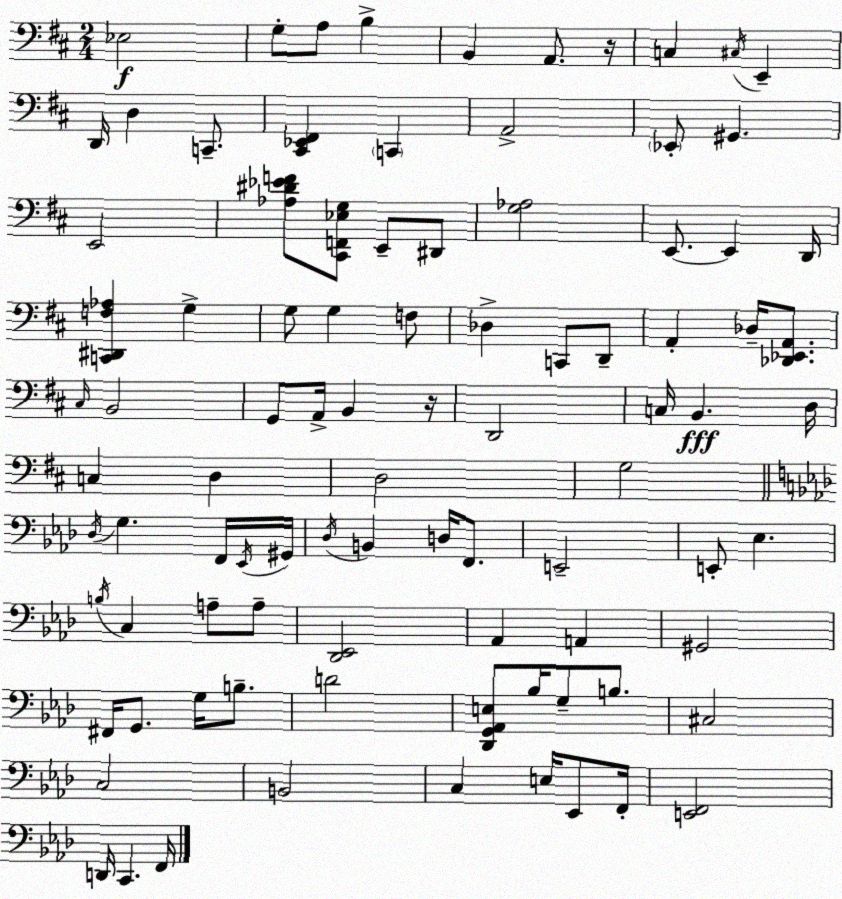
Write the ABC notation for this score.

X:1
T:
M:2/4
L:1/8
K:D clef=bass
!f!_E,4 | .G, A, !accent!B,2 | B,,2 A,,3/2 z/2 | =C,2 {/^C,/2} !tenuto!E,,2 |
D,,/2 D,2 !tenuto!=C,,3/2 | [C,,_E,,F,,]2 =C,,2 | !accent!A,,4 | ._E,, ^G,,3 |
E,,4 | [_A,^D_E=F] [C,,=F,,_E,G,] !tenuto!=E,, ^D,, | [G,_A,]4 | E,,3/2- E,,2 D,,/2 |
[=C,,^D,,=F,_A,]2 !accent!G,2 | G, G,2 =F, | !accent!_D,2 =C,, !tenuto!=D,, | .A,,2 !tenuto!_D,/2 [_D,,_E,,A,,]3/2 |
{C,/2} B,,4 | G,, !accent!A,,/2 B,,2 z/2 | D,,4 | =C,/2 !fff!B,,3 D,/2 |
=C,2 D,2 | D,4 | G,4 ||
K:Ab clef=bass
{/D,/2} G,3 F,,/2 {/E,,/2} ^G,,/2 | {/D,/2} =B,,2 =D,/2 F,,3/2 | !tenuto!=E,,4 | .=E,, _E,3 |
{/=B,/2} C,2 !tenuto!=A, !tenuto!=A, | [D,,E,,]4 | A,,2 =A,,2 | ^G,,4 |
^F,,/2 G,,3/2 G,/2 !tenuto!=B,3/2 | =D4 | [D,,G,,A,,=E,] B,/2 !tenuto!G, =B,3/2 | ^C,4 |
C,4 | =B,,4 | C,2 =E,/2 _E,, .F,,/2 | [=E,,F,,]4 |
=D,,/2 C,,3 F,,/2 |]